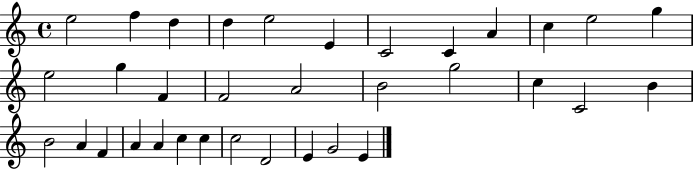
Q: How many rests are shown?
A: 0